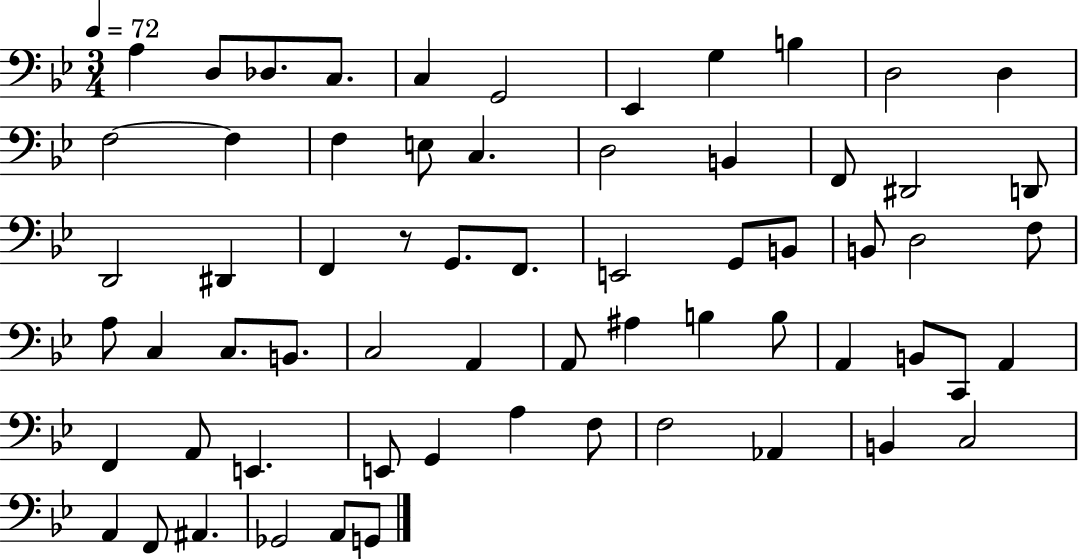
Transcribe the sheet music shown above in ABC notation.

X:1
T:
M:3/4
L:1/8
Q:1/4=72
K:Bb clef=bass
A,2 D, _D,3/2 C,3/2 | C,2 G,,4 | E,,2 G,2 =B,2 | D,4 D,2 |
F,4- F,2 | F,2 =E, C,3 | D,4 =B,,2 | F,, ^D,,4 =D,, |
D,,4 ^D,,2 | F,,2 z G,,3/2 F,,3/2 | =E,,4 G,, =B,, | =B,, D,4 F, |
A, C,2 C,3/2 =B,,3/2 | C,4 A,,2 | A,, ^A,2 =B,2 =B, | A,,2 =B,, C,, A,,2 |
F,,2 A,, =E,,3 | =E,, G,,2 A,2 F, | F,4 _A,,2 | =B,,2 C,4 |
A,,2 F,, ^A,,3 | _G,,4 A,, =G,, |]